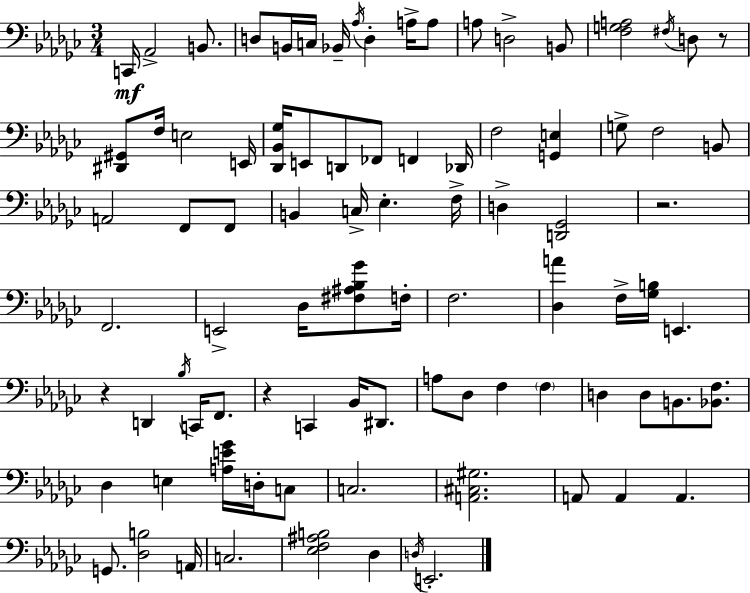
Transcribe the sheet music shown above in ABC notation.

X:1
T:
M:3/4
L:1/8
K:Ebm clef=bass
!mf!=C,,/2 !accent!A,,4 =B,,3/2 | =D, =B,,/2 =C,/2 !tenuto!_B,,/2 {/A,/2} .=D,2 !accent!=A,/2 =A, | =A, !accent!=D,4 =B,, | [F,=G,=A,]4 {/^F,/2} =D, z |
[^D,,^G,,] F,/2 =E,4 =E,,/2 | [D,,B,,G,]/2 =E,, =D,, _F,, =F,,2 _D,,/2 | F,4 [=G,,=E,]2 | !accent!=G, F,4 =B,, |
=A,,4 F,, F,, | =B,,2 !accent!=C,/2 .E,3 !accent!F,/2 | !accent!=D,2 [=D,,G,,]4 | z6 |
F,,6 | !accent!=E,,4 D,/2 [^F,^A,B,G] .=F,/2 | F,6 | [D,=A]2 !accent!F,/2 [G,=B,]/2 =E,,3 |
z2 =D,,2 {/B,/2} =C,,/2 F,,3/2 | z2 =C,,2 B,,/2 ^D,,3/2 | =A, D, F,2 F,2 | =D,2 =D, =B,,3/2 [_B,,F,]3/2 |
D,2 =E,2 [=A,=EG]/2 .=D,/2 =C, | =C,6 | [=A,,^C,^G,]6 | =A,, =A,,2 =A,,3 |
=G,,3/2 [D,=B,]4 =A,,/2 | =C,6 | [E,F,^A,=B,]4 D,2 | {/=D,/2} .=E,,6 |]